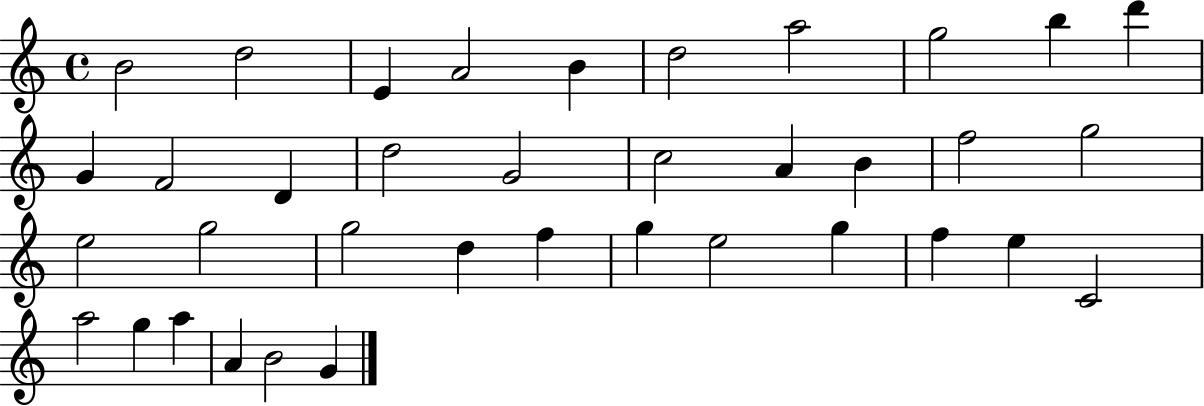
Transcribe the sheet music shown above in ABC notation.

X:1
T:
M:C
L:1/8
K:C
B4 d4 | E2 A4 B2 | d4 a4 | g4 b2 d'2 |
G2 F4 D2 | d4 G4 | c4 A2 B2 | f4 g4 |
e4 g4 | g4 d2 f2 | g2 e4 g2 | f2 e2 C4 |
a4 g2 a2 | A2 B4 G2 |]